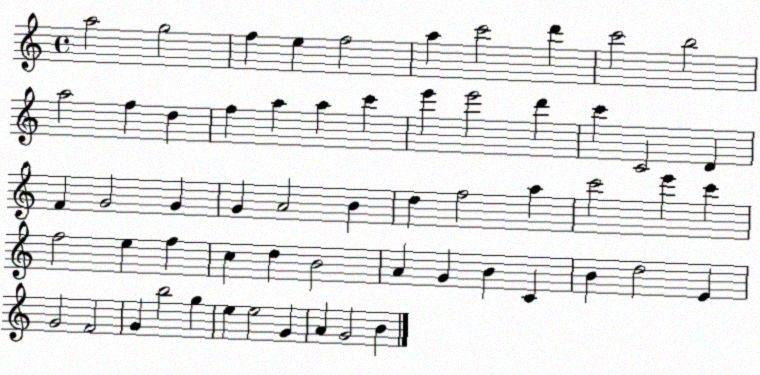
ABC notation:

X:1
T:
M:C
L:1/8
K:C
a4 g4 | f2 e2 f4 | a2 c'4 d'2 | c'4 b4 |
a4 f2 d2 | f2 a2 a2 c'2 | e'2 e'4 d'2 | c'2 C4 D2 |
F2 G4 G2 | G2 A4 B2 | d2 f4 a2 | c'4 e'2 c'2 |
f4 e2 f2 | c2 d2 B4 | A2 G2 B2 C2 | B2 d4 E2 |
G4 F4 | G2 b4 g2 | e2 e4 G2 | A2 G4 B2 |]